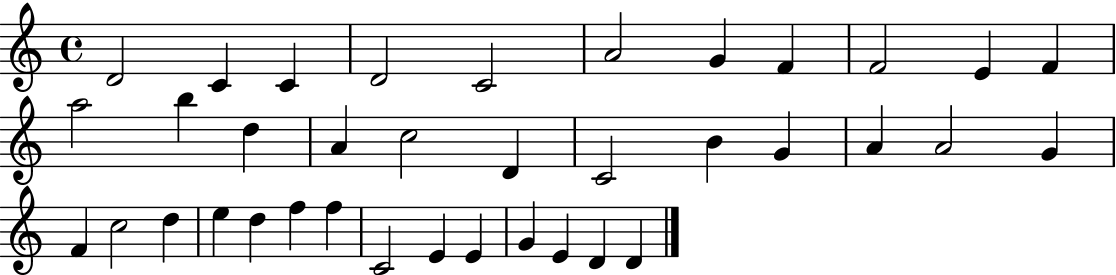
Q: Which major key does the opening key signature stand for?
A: C major